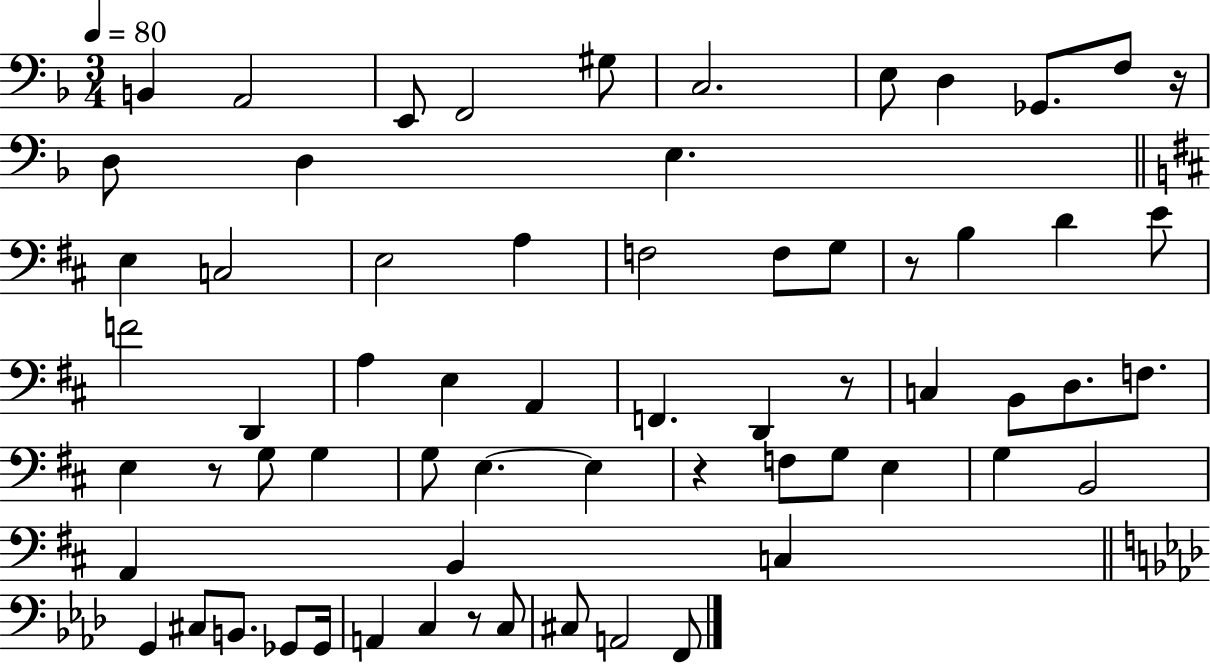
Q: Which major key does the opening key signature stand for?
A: F major